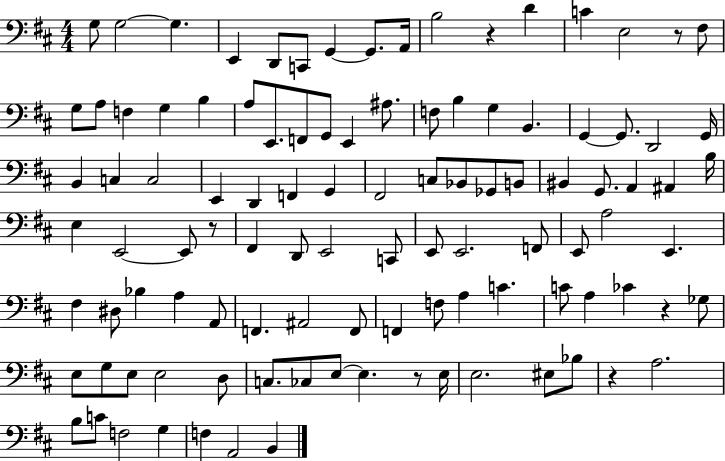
X:1
T:
M:4/4
L:1/8
K:D clef=bass
G, G,4- G,3 | E,,2 D,, =C,, G,,2- G,,3/2 A,,/2 | B,4 z2 D2 | =C2 E,4 z F, |
G, A, =F,2 G,2 B,2 | A, E,,3/2 =F,, G,, E,,2 ^A,3/2 | =F, B,2 G,2 B,,3 | G,,2- G,,3/2 D,,4 G,,/2 |
B,,2 =C,2 =C,4 | E,,2 D,,2 =F,,2 G,,2 | F,,4 =C, _B,, _G,, =B,, | ^B,,2 G,,3/2 A,,2 ^A,,2 =B,/2 |
E,2 E,,4- E,, z | F,,2 D,, E,,4 =C,, | E,, E,,6 =F,, | E,, A,4 E,,3 |
F,2 ^D, _B,2 A,2 A,, | =F,,3 ^A,,4 =F,, | =F,,2 =F, A,2 =C3 | =C A,2 _C2 z2 _G, |
E, G, E, E,4 D, | =C,3/2 _C, E,- E,3 z E,/2 | E,6 ^E, _B, | z2 A,6 |
B, =C =F,4 G,2 | =F,2 A,,4 B,,2 |]